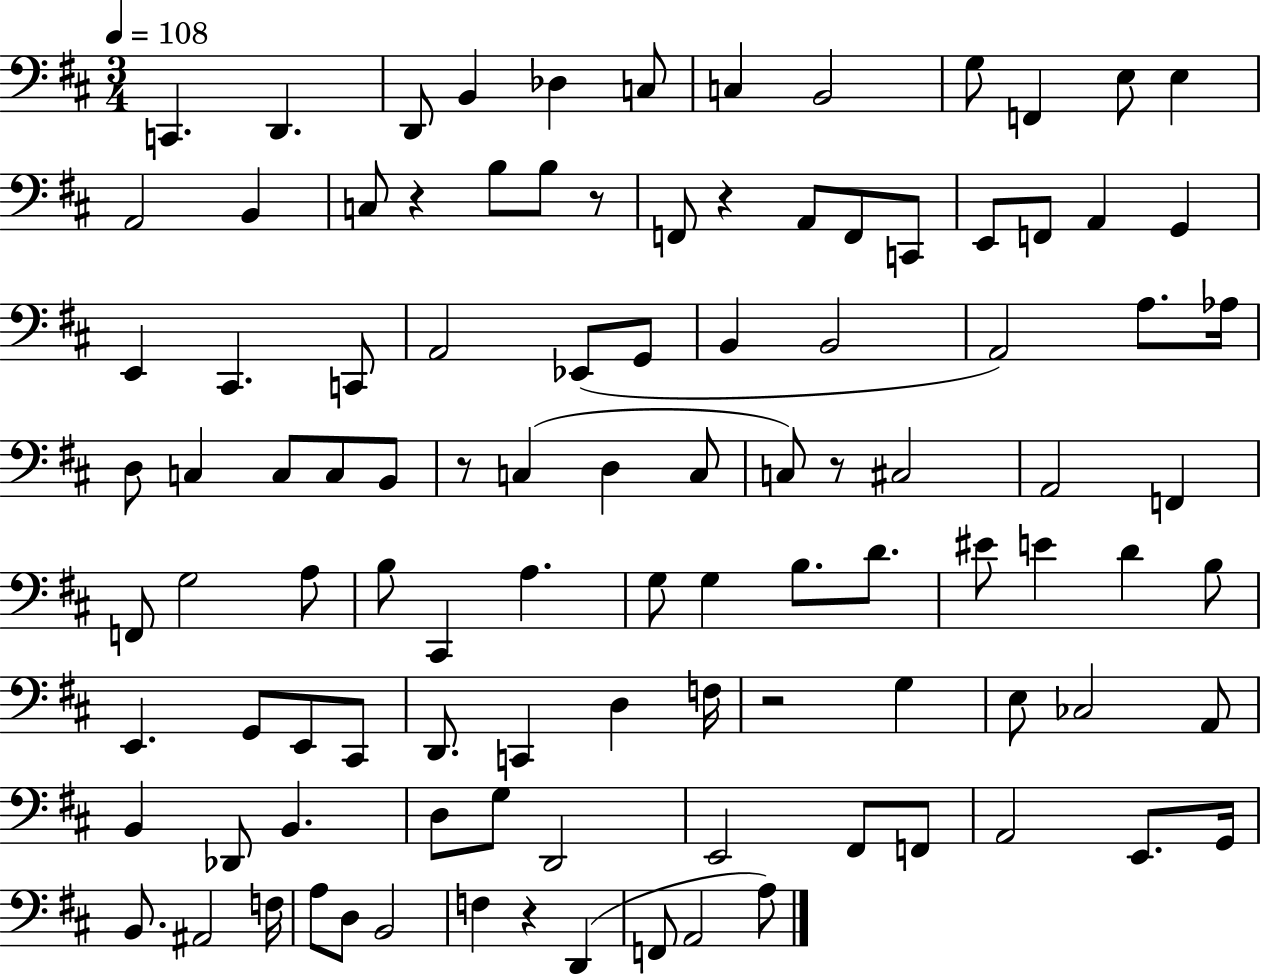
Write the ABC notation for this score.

X:1
T:
M:3/4
L:1/8
Q:1/4=108
K:D clef=bass
=C,,3 D,,3 | D,, B,,2 _D,2 =C, | =C,2 B,,4 | G, =F,,2 E, E,2 |
A,,4 B,,2 | =C, z2 B, B, z | =F,, z2 A,, =F,, =C,, | E,, =F,, A,,2 G,,2 |
E,,2 C,,3 =C,, | A,,4 (_E,, G,, | B,,2 B,,4 | A,,4) A,3/2 _A,/2 |
D, =C,2 =C, =C, B,, | z (=C,2 D,2 =C, | =C,) z ^C,4 | A,,4 =F,,2 |
=F,, G,4 A, | B, C,,2 A,3 | G, G,2 B,3/2 D3/2 | ^E =E2 D2 B, |
E,,3 G,, E,, C,, | D,,3/2 =C,,2 D,2 =F,/2 | z4 G,2 | E, _C,4 A,, |
B,,2 _D,, B,,3 | D, G, D,,4 | E,,4 F,, =F,, | A,,4 E,,3/2 G,,/2 |
B,,3/2 ^A,,4 =F,/2 | A, D, B,,4 | =F,2 z2 (D,,2 | =F,, A,,4 A,) |]